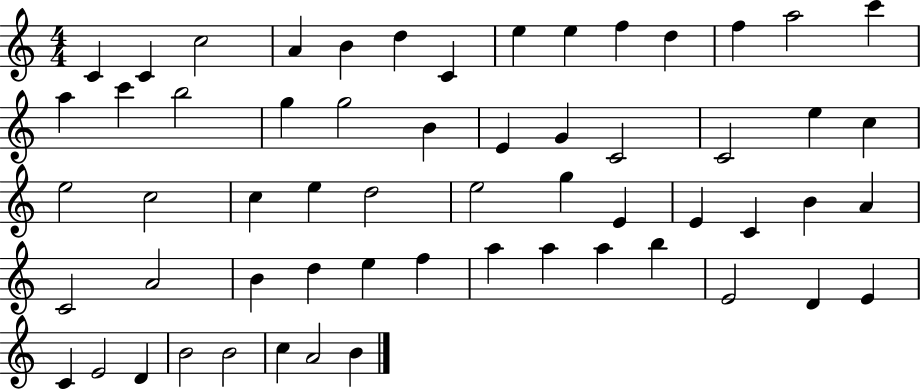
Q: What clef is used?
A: treble